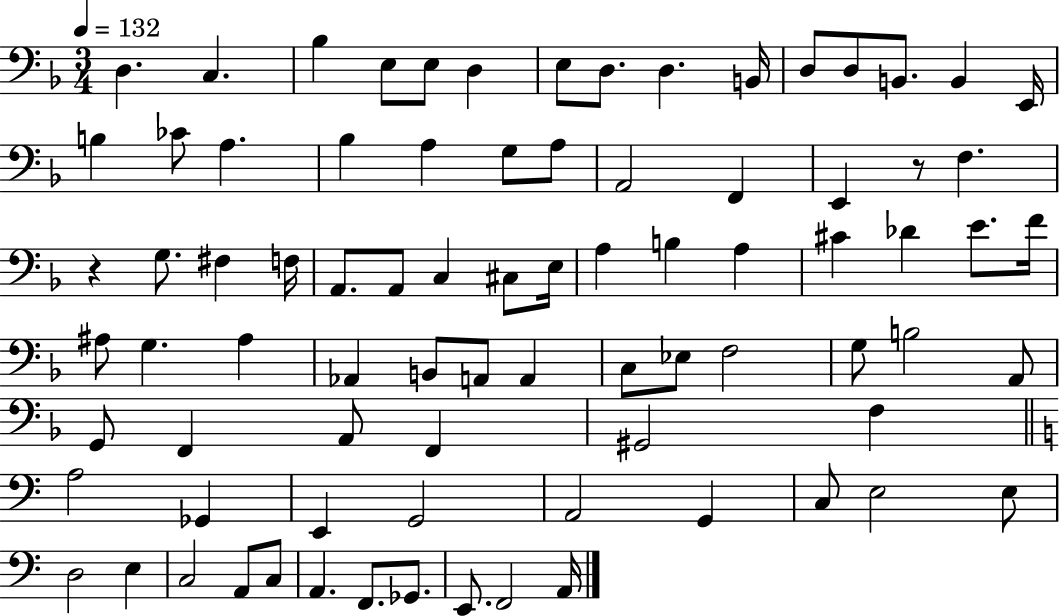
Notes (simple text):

D3/q. C3/q. Bb3/q E3/e E3/e D3/q E3/e D3/e. D3/q. B2/s D3/e D3/e B2/e. B2/q E2/s B3/q Cb4/e A3/q. Bb3/q A3/q G3/e A3/e A2/h F2/q E2/q R/e F3/q. R/q G3/e. F#3/q F3/s A2/e. A2/e C3/q C#3/e E3/s A3/q B3/q A3/q C#4/q Db4/q E4/e. F4/s A#3/e G3/q. A#3/q Ab2/q B2/e A2/e A2/q C3/e Eb3/e F3/h G3/e B3/h A2/e G2/e F2/q A2/e F2/q G#2/h F3/q A3/h Gb2/q E2/q G2/h A2/h G2/q C3/e E3/h E3/e D3/h E3/q C3/h A2/e C3/e A2/q. F2/e. Gb2/e. E2/e. F2/h A2/s